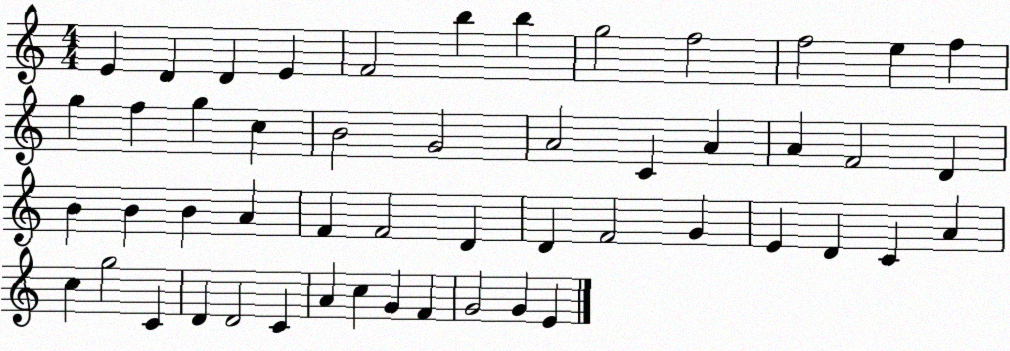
X:1
T:
M:4/4
L:1/8
K:C
E2 D2 D2 E2 | F4 b2 b2 | g4 f4 | f4 e2 f2 |
g2 f2 g2 c2 | B4 G4 | A4 C2 A2 | A2 F4 D2 |
B2 B2 B2 A2 | F2 F4 D2 | D2 F4 G2 | E2 D2 C2 A2 |
c2 g4 C2 | D2 D4 C2 | A2 c2 G2 F2 | G4 G2 E2 |]